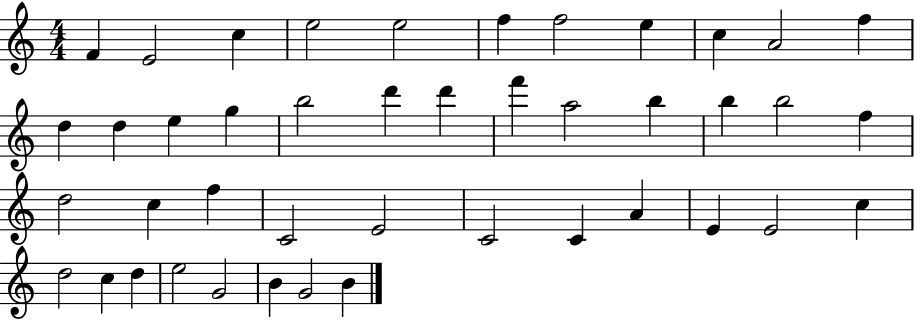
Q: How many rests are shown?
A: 0